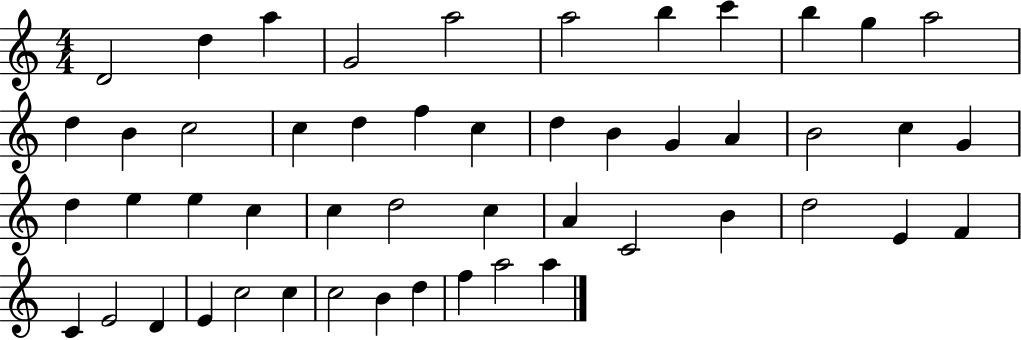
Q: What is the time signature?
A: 4/4